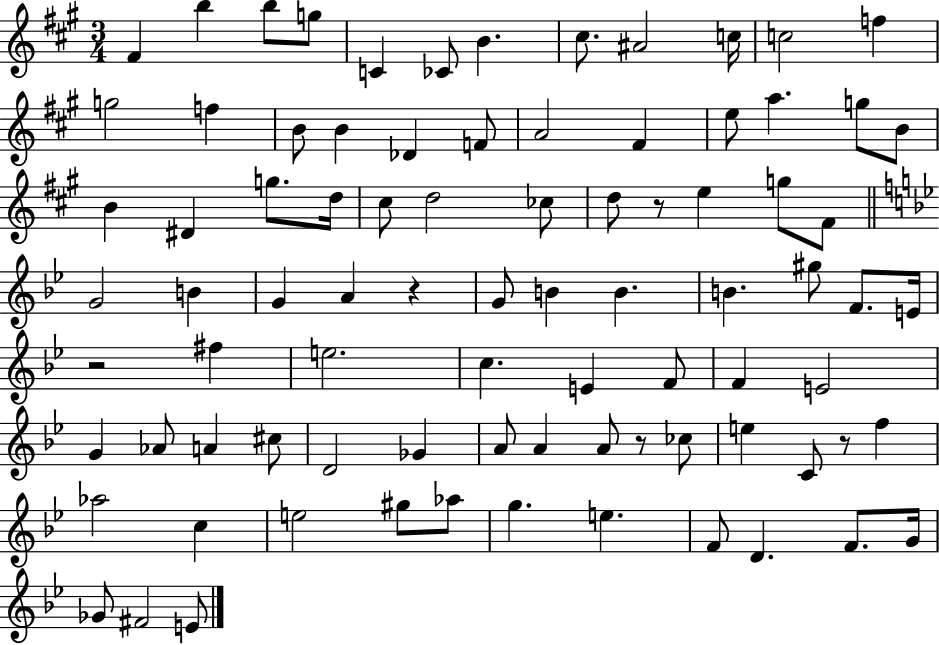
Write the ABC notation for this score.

X:1
T:
M:3/4
L:1/8
K:A
F2 b2 b =g | =C2 _C B3 | c3/2 ^A4 =c/2 | =c4 =f2 |
=g4 =f2 | B B2 _D2 =F | A4 F2 | e a3 =g B |
B2 ^D2 =g3/2 =d/2 | c d4 _c | d z e2 =g F ||
K:Gm
G4 =B2 | G2 A2 z2 | G =B2 =B3 | =B3 ^g F3/2 =E/2 |
z4 ^f2 | =e6 | c3 =E2 F | F2 =E4 |
G2 _A =A2 ^c | D4 _G2 | A A2 A z _c | =e2 C z f2 |
_a4 c2 | =e4 ^g _a | g3 =e3 | F D3 F3/2 G/2 |
_G ^F4 =E |]